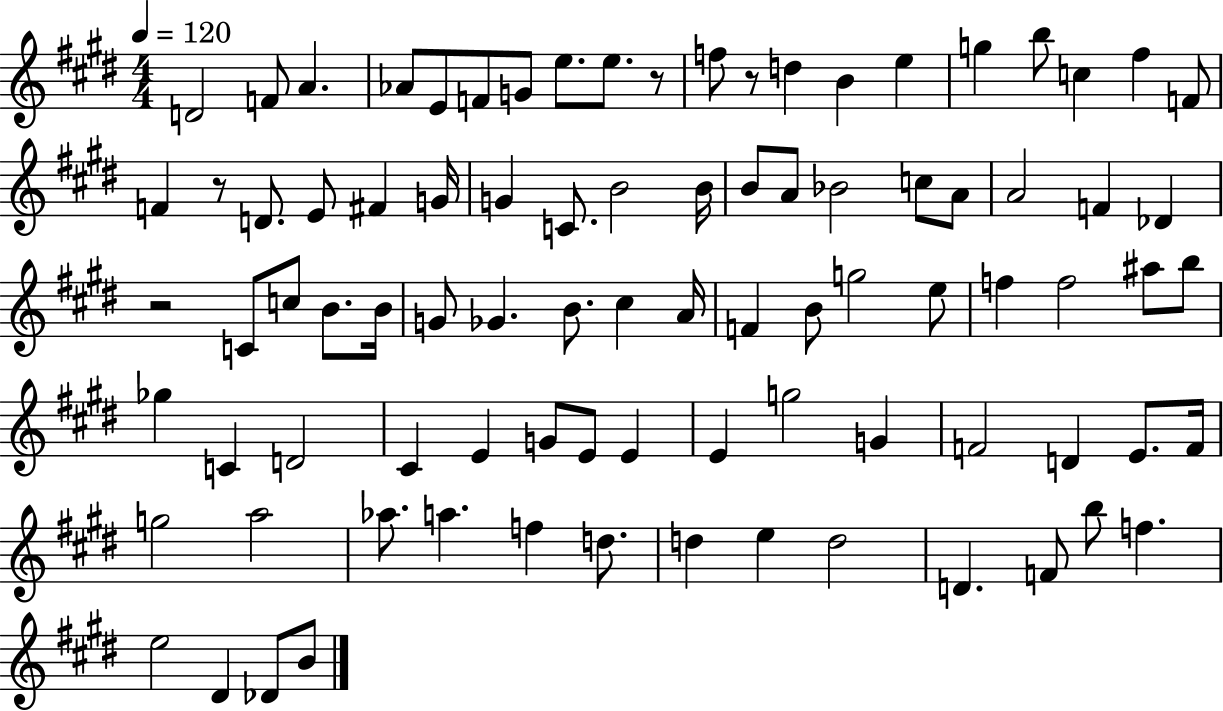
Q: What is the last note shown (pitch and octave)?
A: B4